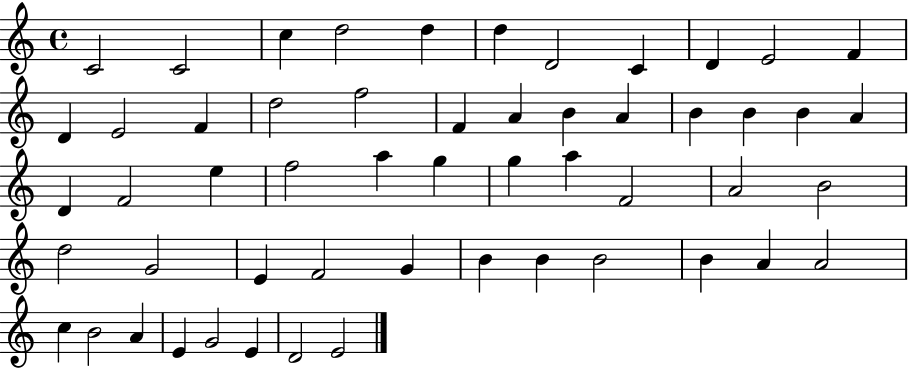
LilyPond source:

{
  \clef treble
  \time 4/4
  \defaultTimeSignature
  \key c \major
  c'2 c'2 | c''4 d''2 d''4 | d''4 d'2 c'4 | d'4 e'2 f'4 | \break d'4 e'2 f'4 | d''2 f''2 | f'4 a'4 b'4 a'4 | b'4 b'4 b'4 a'4 | \break d'4 f'2 e''4 | f''2 a''4 g''4 | g''4 a''4 f'2 | a'2 b'2 | \break d''2 g'2 | e'4 f'2 g'4 | b'4 b'4 b'2 | b'4 a'4 a'2 | \break c''4 b'2 a'4 | e'4 g'2 e'4 | d'2 e'2 | \bar "|."
}